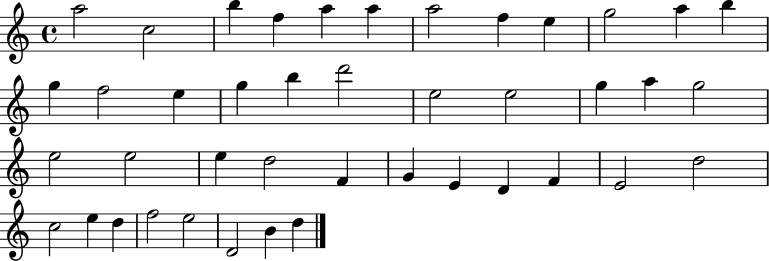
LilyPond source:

{
  \clef treble
  \time 4/4
  \defaultTimeSignature
  \key c \major
  a''2 c''2 | b''4 f''4 a''4 a''4 | a''2 f''4 e''4 | g''2 a''4 b''4 | \break g''4 f''2 e''4 | g''4 b''4 d'''2 | e''2 e''2 | g''4 a''4 g''2 | \break e''2 e''2 | e''4 d''2 f'4 | g'4 e'4 d'4 f'4 | e'2 d''2 | \break c''2 e''4 d''4 | f''2 e''2 | d'2 b'4 d''4 | \bar "|."
}